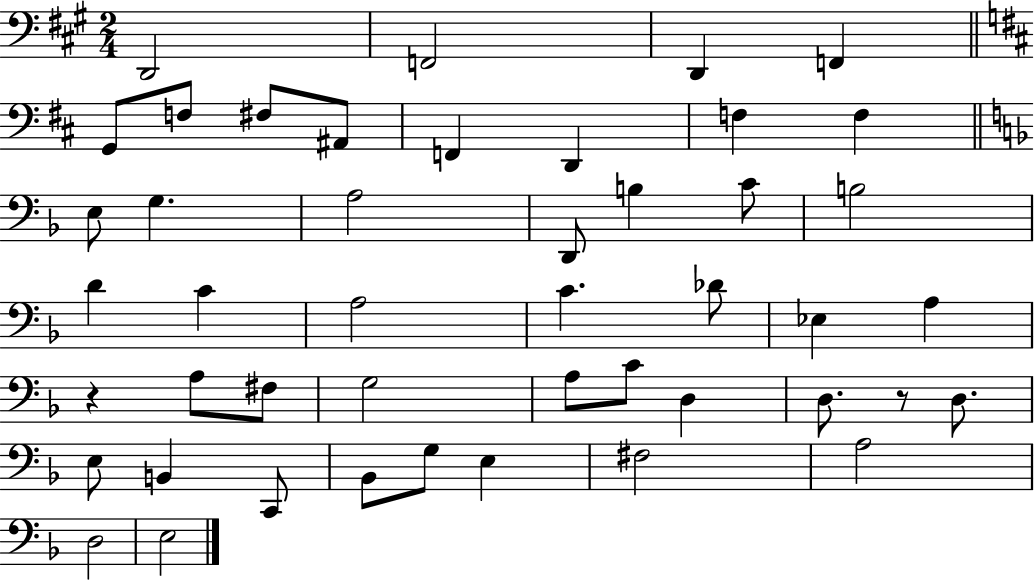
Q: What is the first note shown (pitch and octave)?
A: D2